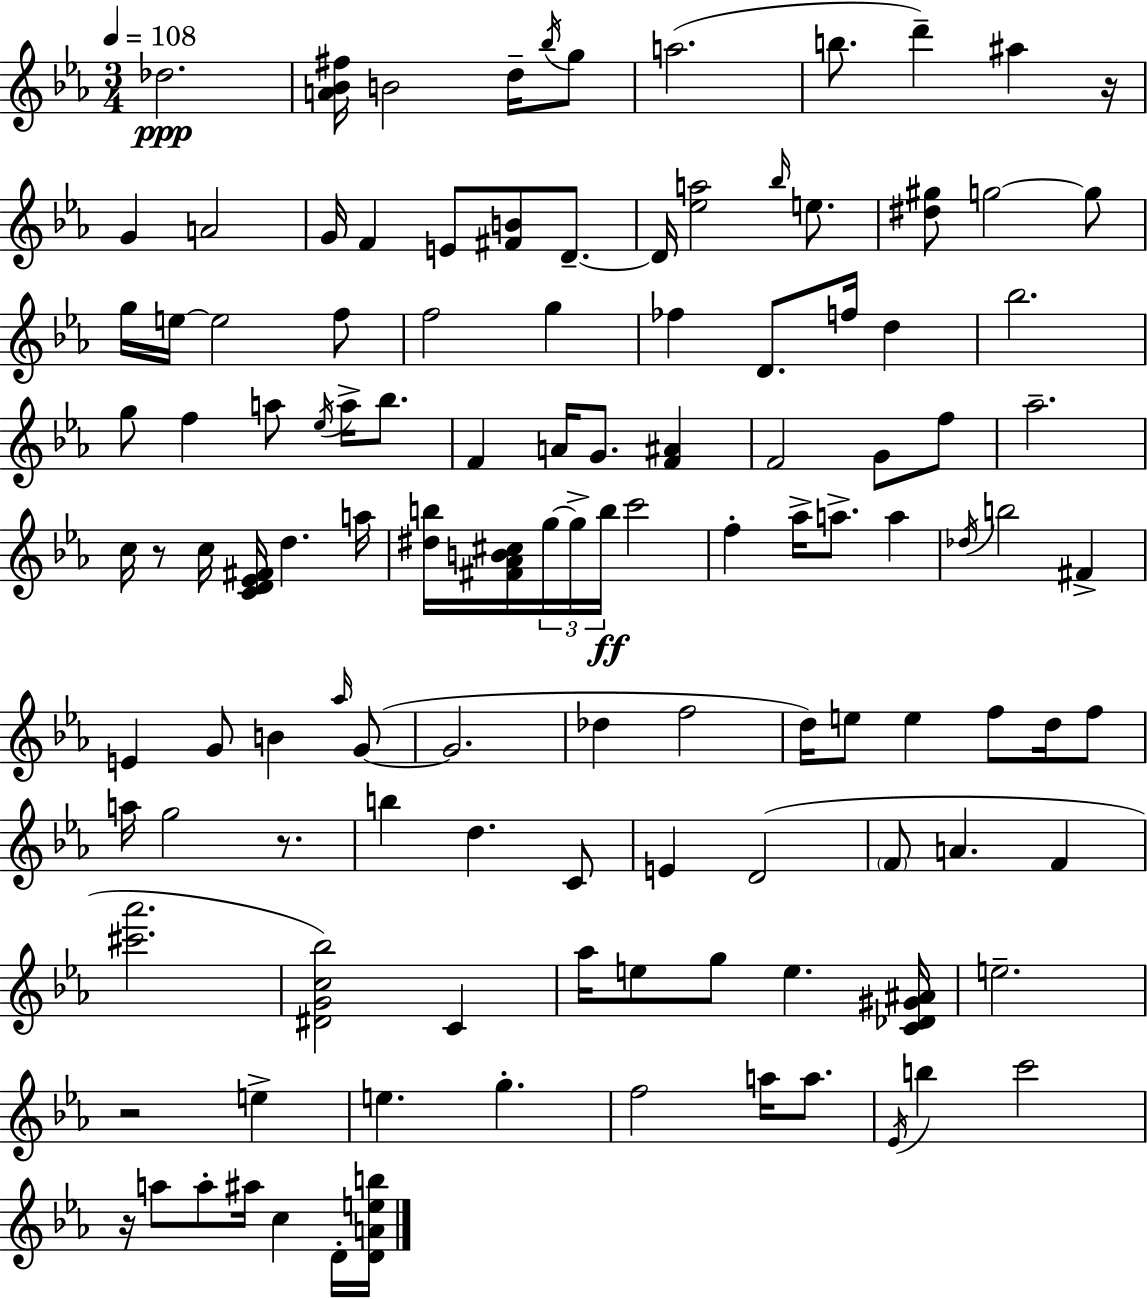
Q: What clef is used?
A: treble